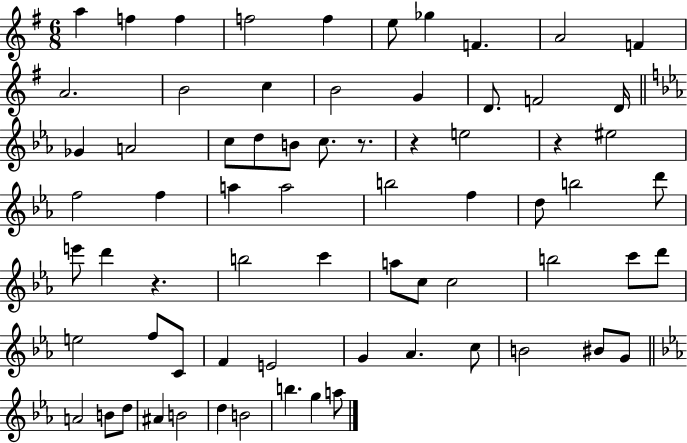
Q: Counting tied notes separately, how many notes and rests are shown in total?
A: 70